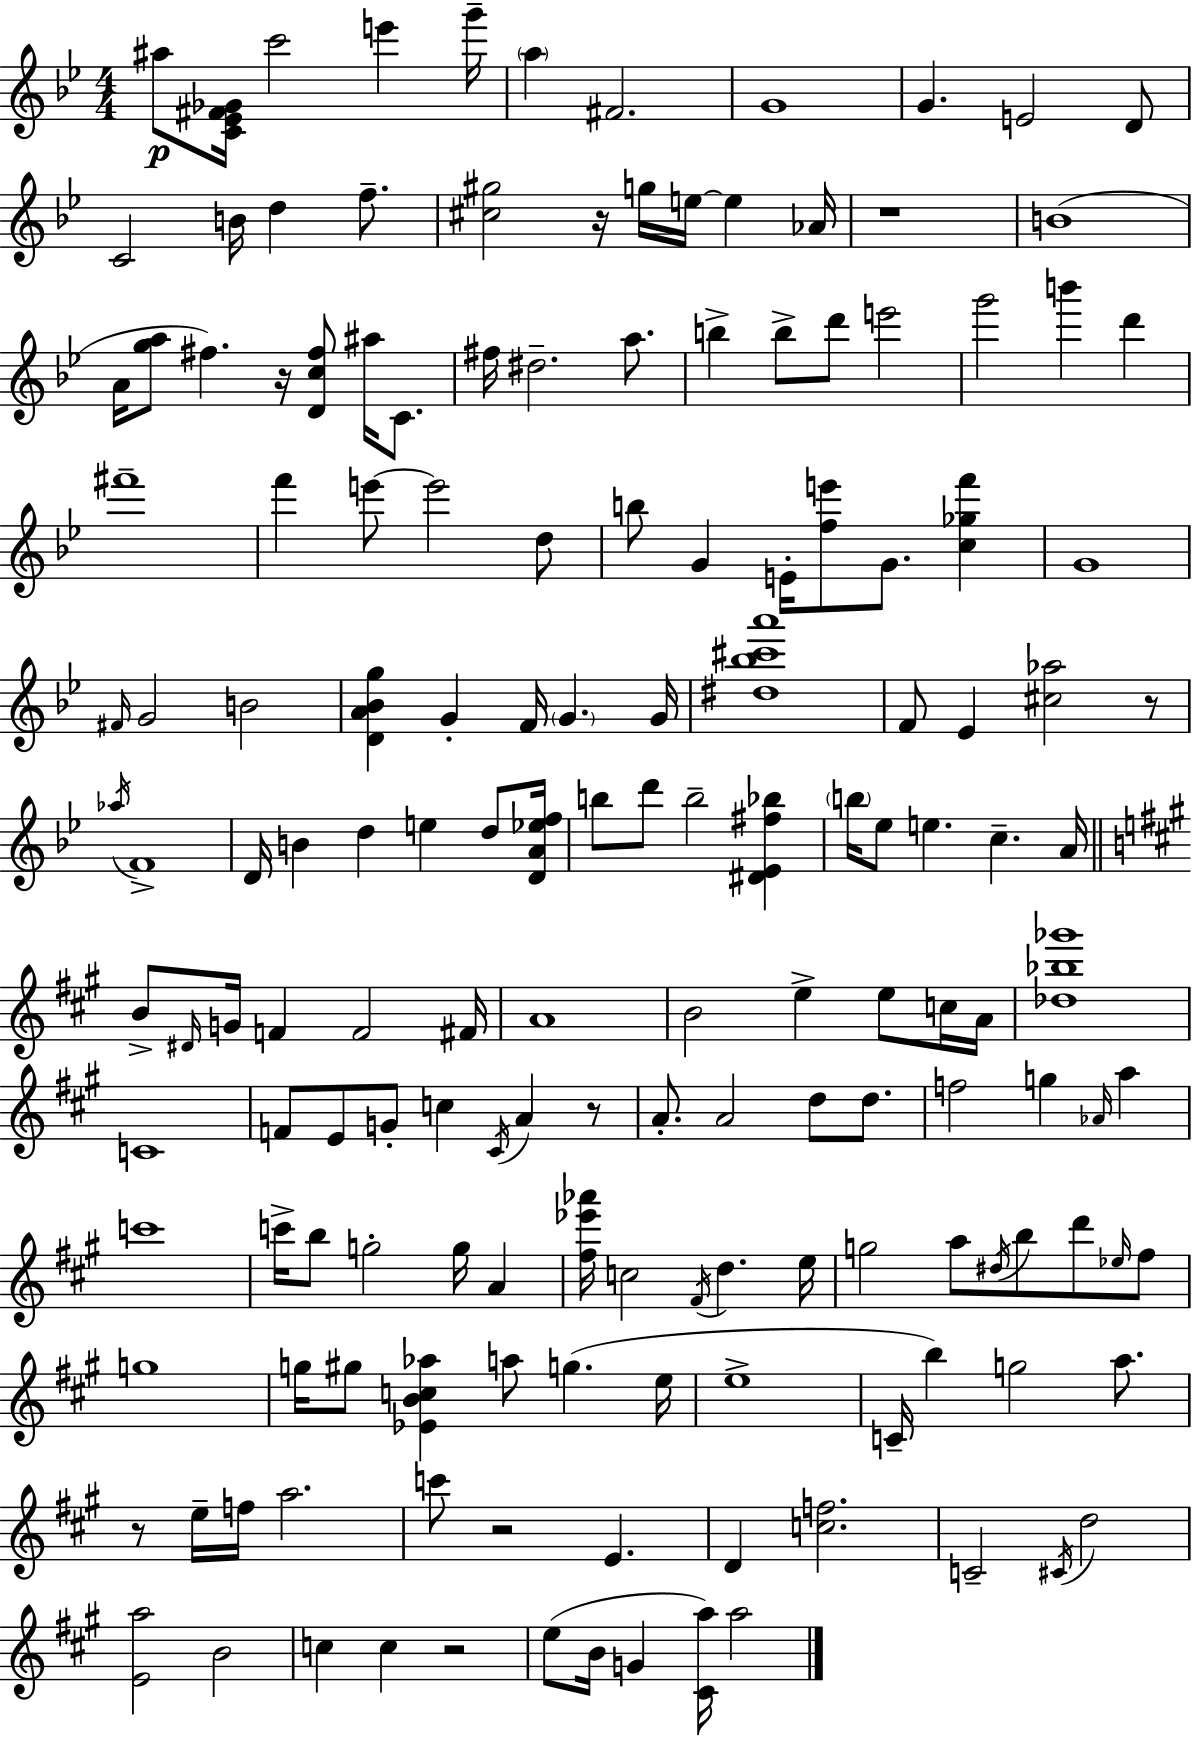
X:1
T:
M:4/4
L:1/8
K:Bb
!p!^a [CE^F_G]/2 c'4 =e'2 !tenuto!=g'/2 | a2 ^F6 | G8 | G3 =E4 D |
C4 =B/2 d2 !tenuto!f3/2 | [^c^g]4 z/2 =g/2 =e/2- =e2 _A/2 | z8 | (=B8 |
A/2 [ga] ^f3) z/2 [Dc^f] ^a/2 C3/2 | ^f/2 !tenuto!^d6 a3/2 | !accent!=b2 !accent!=b d' =e'4 | g'4 =b'2 d'2 |
!tenuto!^f'8 | f'2 =e'- =e'4 d | =b G2 .=E/2 [f=e'] G3/2 [c_gf']2 | G8 |
{^F/2} G4 =B4 | [DABg]2 .G2 F/2 G3 G/2 | [^db^c'a']8 | F E2 [^c_a]4 z |
{/_a/2} !accent!F8 | D/2 =B2 d2 =e2 d [DA_ef]/2 | =b d' !tenuto!=b4 [^DE^f_b]2 | =b/2 e =e3 !tenuto!c3 A/2 ||
K:A
!accent!B {^D/2} =G/2 =F2 =F4 ^F/2 | A8 | B4 !accent!e2 e =c/2 A/2 | [_d_b_g']8 |
=C8 | =F E .=G =c2 {/^C/2} A2 z | .A3/2 A4 d d3/2 | =f4 =g2 {_A/2} =a2 |
=c'8 | !accent!=c'/2 b .=g4 =g/2 A2 | [f_e'_a']/2 =c4 {/F/2} d3 =e/2 | =g4 a {/^d/2} b =d' {_e/2} f |
=g8 | =g/2 ^g [_EB=c_a]2 =a (=g3 =e/2 | !accent!e8 | !tenuto!=C/2 b2) =g4 a3/2 |
z !tenuto!e/2 =f/2 a6 | =c' z4 E3 | D2 [=c=f]6 | !tenuto!=C4 {/^C/2} d4 |
[Ea]4 B4 | =c2 =c2 z4 | (e B/2 =G2 [Ca]/2) a4 |]